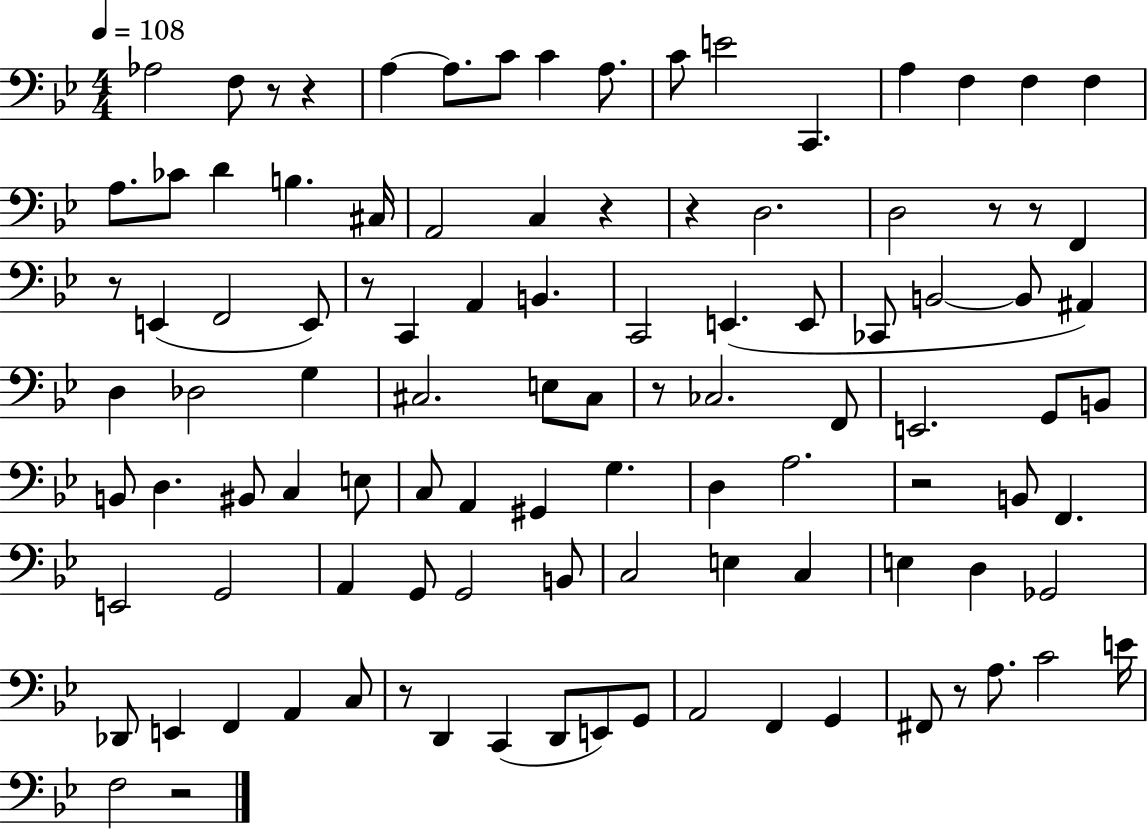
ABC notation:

X:1
T:
M:4/4
L:1/8
Q:1/4=108
K:Bb clef=bass
_A,4 F, z z2 | A,2- A,3/2 C C2 A,3/2 | C =E4 C,,3 | A,2 F,2 F,2 F,2 |
A,3/2 _C D2 =B,3 ^C,/2 | A,,4 C,2 z2 | z2 D,6 | D,4 z z F,,2 |
z (=E,,2 F,,4 =E,,) | z C,,2 A,,2 =B,,3 | C,,4 (=E,,3 =E,, | _C,, =B,,4- =B,, ^A,,2) |
D,2 _D,4 G,2 | ^C,6 =E, ^C, | z _C,6 F,, | =E,,6 G,, =B,, |
=B,, D,3 ^B,, C,2 =E, | C, A,,2 ^G,,2 =G,3 | D,2 A,6 | z4 =B,, F,,3 |
=E,,4 G,,4 | A,,2 G,, G,,4 =B,, | C,4 =E,2 C,2 | =E,2 D,2 _G,,4 |
_D,, =E,,2 F,,2 A,,2 C, | z D,,2 (C,,2 D,, =E,,) G,, | A,,4 F,,2 G,,2 | ^F,, z A,3/2 C4 =E/2 |
F,4 z4 |]